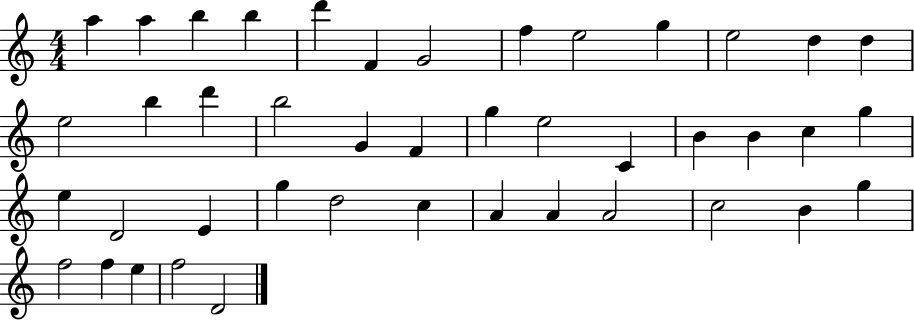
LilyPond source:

{
  \clef treble
  \numericTimeSignature
  \time 4/4
  \key c \major
  a''4 a''4 b''4 b''4 | d'''4 f'4 g'2 | f''4 e''2 g''4 | e''2 d''4 d''4 | \break e''2 b''4 d'''4 | b''2 g'4 f'4 | g''4 e''2 c'4 | b'4 b'4 c''4 g''4 | \break e''4 d'2 e'4 | g''4 d''2 c''4 | a'4 a'4 a'2 | c''2 b'4 g''4 | \break f''2 f''4 e''4 | f''2 d'2 | \bar "|."
}